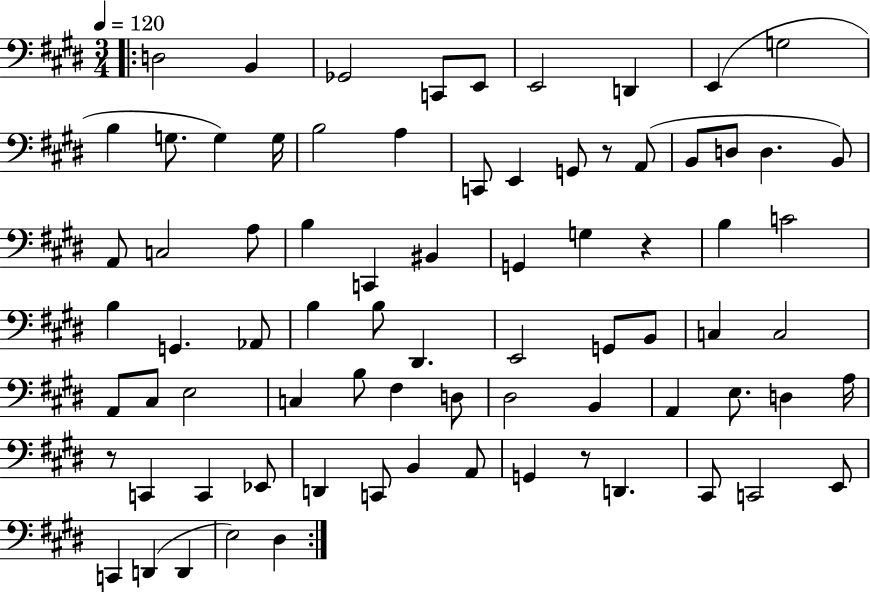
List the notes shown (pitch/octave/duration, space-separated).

D3/h B2/q Gb2/h C2/e E2/e E2/h D2/q E2/q G3/h B3/q G3/e. G3/q G3/s B3/h A3/q C2/e E2/q G2/e R/e A2/e B2/e D3/e D3/q. B2/e A2/e C3/h A3/e B3/q C2/q B#2/q G2/q G3/q R/q B3/q C4/h B3/q G2/q. Ab2/e B3/q B3/e D#2/q. E2/h G2/e B2/e C3/q C3/h A2/e C#3/e E3/h C3/q B3/e F#3/q D3/e D#3/h B2/q A2/q E3/e. D3/q A3/s R/e C2/q C2/q Eb2/e D2/q C2/e B2/q A2/e G2/q R/e D2/q. C#2/e C2/h E2/e C2/q D2/q D2/q E3/h D#3/q